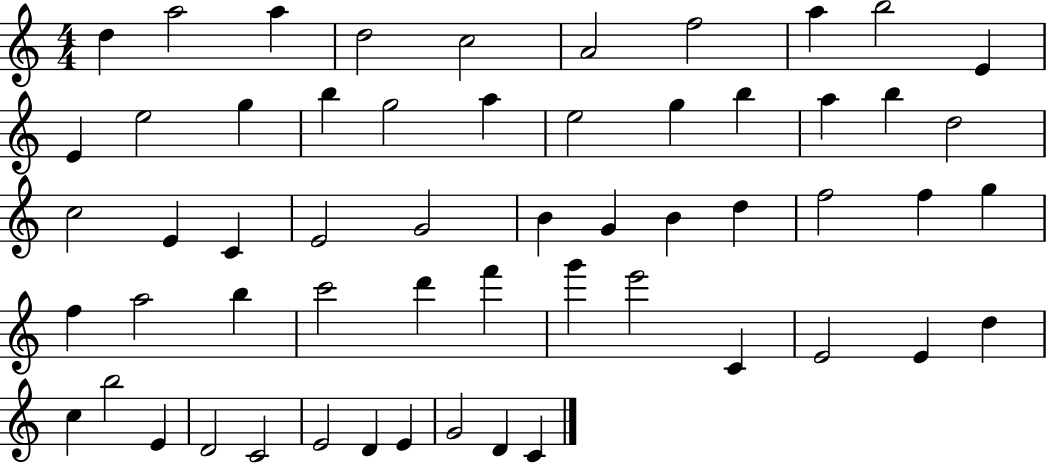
D5/q A5/h A5/q D5/h C5/h A4/h F5/h A5/q B5/h E4/q E4/q E5/h G5/q B5/q G5/h A5/q E5/h G5/q B5/q A5/q B5/q D5/h C5/h E4/q C4/q E4/h G4/h B4/q G4/q B4/q D5/q F5/h F5/q G5/q F5/q A5/h B5/q C6/h D6/q F6/q G6/q E6/h C4/q E4/h E4/q D5/q C5/q B5/h E4/q D4/h C4/h E4/h D4/q E4/q G4/h D4/q C4/q